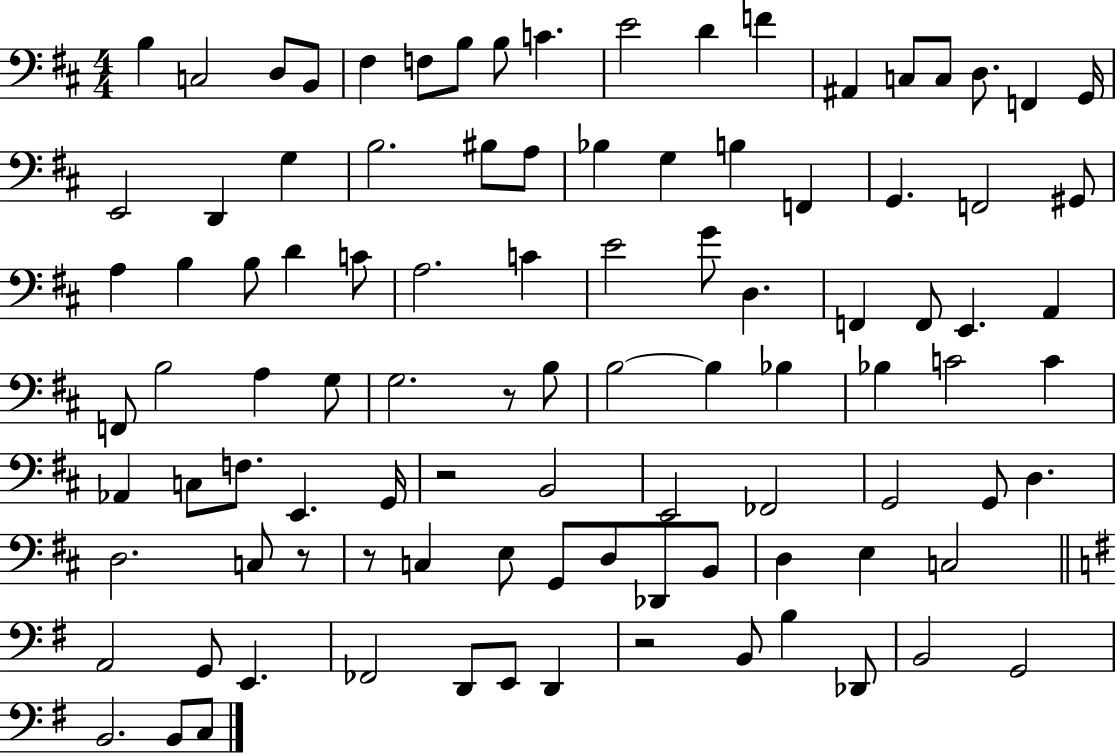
X:1
T:
M:4/4
L:1/8
K:D clef=bass
B,2 =C,4 D, B,, | F,2 =F, B, B, =C3 | E4 D2 =F2 | ^A,,2 =C, =C, D,3/2 =F,,2 G,,/2 |
E,,4 D,,2 G,2 | B,6 ^B, A, | _B,2 G,2 =B,2 =F,,2 | G,,3 =F,,4 ^G,, |
A,2 B,2 B, D2 =C | A,6 =C2 | E4 G D,3 | =F,,2 =F,, E,,3 A,,2 |
=F,, B,4 A,2 G, | G,6 z B, | B,4- B,2 _B,2 | _B,2 =C4 =C2 |
_A,,2 =C, =F,3/2 E,,3 G,,/2 | z4 B,,4 | E,,4 _F,,4 | G,,4 G,, D,3 |
D,6 =C, z | z =C,2 E, G,, D, _D,, B,, | D,2 E,2 =C,4 ||
K:G clef=bass
A,,4 G,, E,,3 | _F,,4 D,, E,, D,,2 | z4 B,, B,2 _D,, | B,,4 G,,4 |
B,,6 B,, C, |]